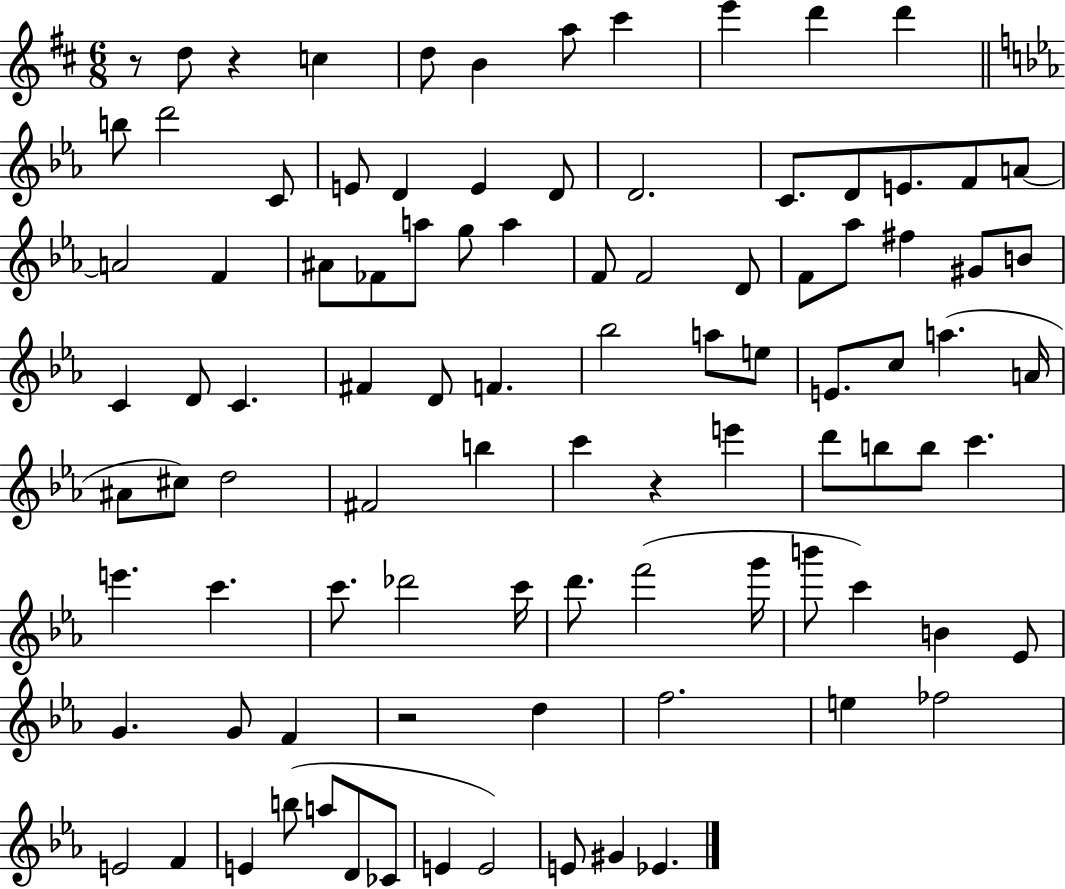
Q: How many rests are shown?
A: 4